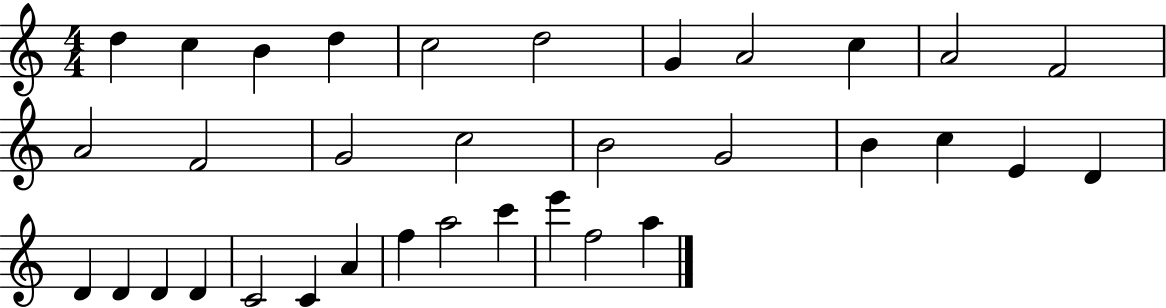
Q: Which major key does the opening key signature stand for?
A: C major